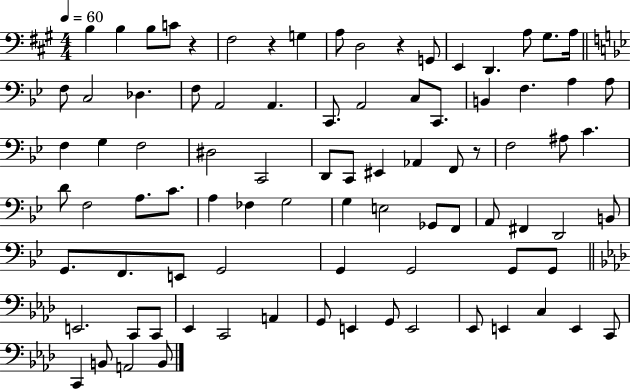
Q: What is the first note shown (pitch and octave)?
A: B3